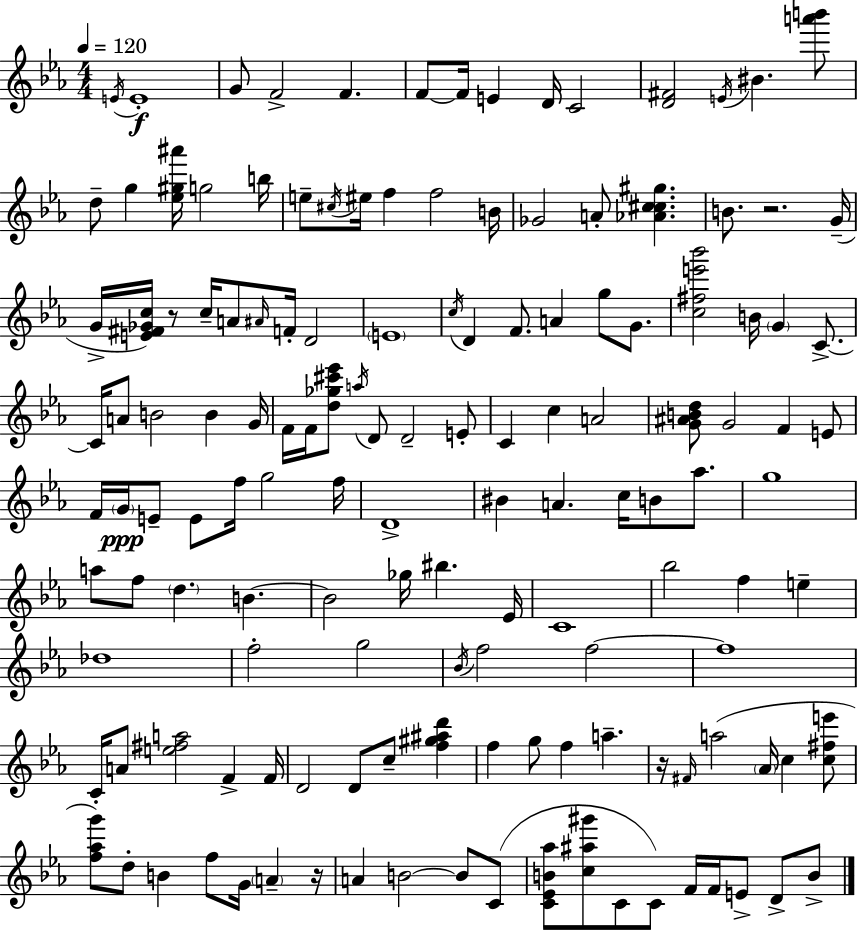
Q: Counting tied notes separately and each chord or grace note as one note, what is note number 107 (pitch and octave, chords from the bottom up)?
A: D4